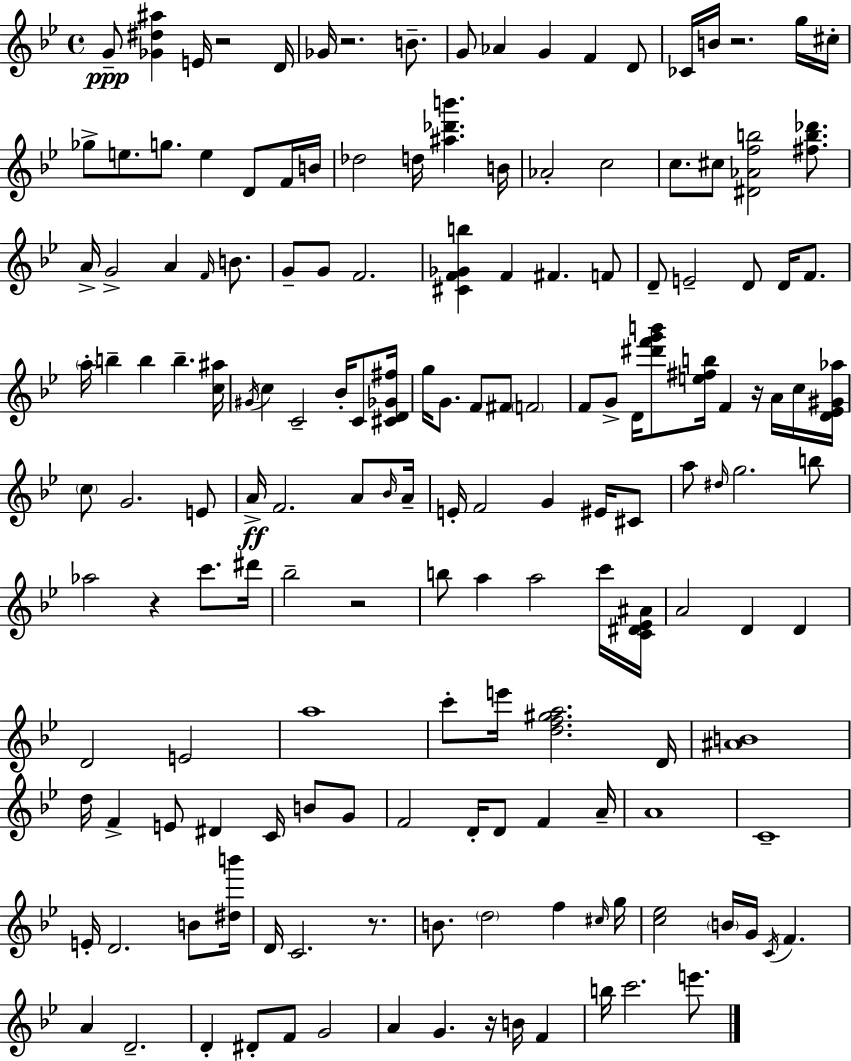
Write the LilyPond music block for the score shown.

{
  \clef treble
  \time 4/4
  \defaultTimeSignature
  \key g \minor
  g'8--\ppp <ges' dis'' ais''>4 e'16 r2 d'16 | ges'16 r2. b'8.-- | g'8 aes'4 g'4 f'4 d'8 | ces'16 b'16 r2. g''16 cis''16-. | \break ges''8-> e''8. g''8. e''4 d'8 f'16 b'16 | des''2 d''16 <ais'' des''' b'''>4. b'16 | aes'2-. c''2 | c''8. cis''8 <dis' aes' f'' b''>2 <fis'' b'' des'''>8. | \break a'16-> g'2-> a'4 \grace { f'16 } b'8. | g'8-- g'8 f'2. | <cis' f' ges' b''>4 f'4 fis'4. f'8 | d'8-- e'2-- d'8 d'16 f'8. | \break \parenthesize a''16-. b''4-- b''4 b''4.-- <c'' ais''>16 | \acciaccatura { gis'16 } c''4 c'2-- bes'16-. c'8 <cis' d' ges' fis''>16 | g''16 g'8. f'8 fis'8 \parenthesize f'2 | f'8 g'8-> d'16 <dis''' f''' g''' b'''>8 <e'' fis'' b''>16 f'4 r16 a'16 c''16 <d' ees' gis' aes''>16 | \break \parenthesize c''8 g'2. e'8 | a'16->\ff f'2. a'8 \grace { bes'16 } a'16-- | e'16-. f'2 g'4 eis'16 cis'8 | a''8 \grace { dis''16 } g''2. b''8 | \break aes''2 r4 c'''8. dis'''16 | bes''2-- r2 | b''8 a''4 a''2 c'''16 <c' dis' ees' ais'>16 | a'2 d'4 d'4 | \break d'2 e'2 | a''1 | c'''8-. e'''16 <d'' f'' gis'' a''>2. d'16 | <ais' b'>1 | \break d''16 f'4-> e'8 dis'4 c'16 b'8 g'8 | f'2 d'16-. d'8 f'4 a'16-- | a'1 | c'1-- | \break e'16-. d'2. b'8 <dis'' b'''>16 | d'16 c'2. r8. | b'8. \parenthesize d''2 f''4 \grace { cis''16 } g''16 | <c'' ees''>2 \parenthesize b'16 g'16 \acciaccatura { c'16 } f'4. | \break a'4 d'2.-- | d'4-. dis'8-. f'8 g'2 | a'4 g'4. r16 b'16 f'4 | b''16 c'''2. e'''8. | \break \bar "|."
}